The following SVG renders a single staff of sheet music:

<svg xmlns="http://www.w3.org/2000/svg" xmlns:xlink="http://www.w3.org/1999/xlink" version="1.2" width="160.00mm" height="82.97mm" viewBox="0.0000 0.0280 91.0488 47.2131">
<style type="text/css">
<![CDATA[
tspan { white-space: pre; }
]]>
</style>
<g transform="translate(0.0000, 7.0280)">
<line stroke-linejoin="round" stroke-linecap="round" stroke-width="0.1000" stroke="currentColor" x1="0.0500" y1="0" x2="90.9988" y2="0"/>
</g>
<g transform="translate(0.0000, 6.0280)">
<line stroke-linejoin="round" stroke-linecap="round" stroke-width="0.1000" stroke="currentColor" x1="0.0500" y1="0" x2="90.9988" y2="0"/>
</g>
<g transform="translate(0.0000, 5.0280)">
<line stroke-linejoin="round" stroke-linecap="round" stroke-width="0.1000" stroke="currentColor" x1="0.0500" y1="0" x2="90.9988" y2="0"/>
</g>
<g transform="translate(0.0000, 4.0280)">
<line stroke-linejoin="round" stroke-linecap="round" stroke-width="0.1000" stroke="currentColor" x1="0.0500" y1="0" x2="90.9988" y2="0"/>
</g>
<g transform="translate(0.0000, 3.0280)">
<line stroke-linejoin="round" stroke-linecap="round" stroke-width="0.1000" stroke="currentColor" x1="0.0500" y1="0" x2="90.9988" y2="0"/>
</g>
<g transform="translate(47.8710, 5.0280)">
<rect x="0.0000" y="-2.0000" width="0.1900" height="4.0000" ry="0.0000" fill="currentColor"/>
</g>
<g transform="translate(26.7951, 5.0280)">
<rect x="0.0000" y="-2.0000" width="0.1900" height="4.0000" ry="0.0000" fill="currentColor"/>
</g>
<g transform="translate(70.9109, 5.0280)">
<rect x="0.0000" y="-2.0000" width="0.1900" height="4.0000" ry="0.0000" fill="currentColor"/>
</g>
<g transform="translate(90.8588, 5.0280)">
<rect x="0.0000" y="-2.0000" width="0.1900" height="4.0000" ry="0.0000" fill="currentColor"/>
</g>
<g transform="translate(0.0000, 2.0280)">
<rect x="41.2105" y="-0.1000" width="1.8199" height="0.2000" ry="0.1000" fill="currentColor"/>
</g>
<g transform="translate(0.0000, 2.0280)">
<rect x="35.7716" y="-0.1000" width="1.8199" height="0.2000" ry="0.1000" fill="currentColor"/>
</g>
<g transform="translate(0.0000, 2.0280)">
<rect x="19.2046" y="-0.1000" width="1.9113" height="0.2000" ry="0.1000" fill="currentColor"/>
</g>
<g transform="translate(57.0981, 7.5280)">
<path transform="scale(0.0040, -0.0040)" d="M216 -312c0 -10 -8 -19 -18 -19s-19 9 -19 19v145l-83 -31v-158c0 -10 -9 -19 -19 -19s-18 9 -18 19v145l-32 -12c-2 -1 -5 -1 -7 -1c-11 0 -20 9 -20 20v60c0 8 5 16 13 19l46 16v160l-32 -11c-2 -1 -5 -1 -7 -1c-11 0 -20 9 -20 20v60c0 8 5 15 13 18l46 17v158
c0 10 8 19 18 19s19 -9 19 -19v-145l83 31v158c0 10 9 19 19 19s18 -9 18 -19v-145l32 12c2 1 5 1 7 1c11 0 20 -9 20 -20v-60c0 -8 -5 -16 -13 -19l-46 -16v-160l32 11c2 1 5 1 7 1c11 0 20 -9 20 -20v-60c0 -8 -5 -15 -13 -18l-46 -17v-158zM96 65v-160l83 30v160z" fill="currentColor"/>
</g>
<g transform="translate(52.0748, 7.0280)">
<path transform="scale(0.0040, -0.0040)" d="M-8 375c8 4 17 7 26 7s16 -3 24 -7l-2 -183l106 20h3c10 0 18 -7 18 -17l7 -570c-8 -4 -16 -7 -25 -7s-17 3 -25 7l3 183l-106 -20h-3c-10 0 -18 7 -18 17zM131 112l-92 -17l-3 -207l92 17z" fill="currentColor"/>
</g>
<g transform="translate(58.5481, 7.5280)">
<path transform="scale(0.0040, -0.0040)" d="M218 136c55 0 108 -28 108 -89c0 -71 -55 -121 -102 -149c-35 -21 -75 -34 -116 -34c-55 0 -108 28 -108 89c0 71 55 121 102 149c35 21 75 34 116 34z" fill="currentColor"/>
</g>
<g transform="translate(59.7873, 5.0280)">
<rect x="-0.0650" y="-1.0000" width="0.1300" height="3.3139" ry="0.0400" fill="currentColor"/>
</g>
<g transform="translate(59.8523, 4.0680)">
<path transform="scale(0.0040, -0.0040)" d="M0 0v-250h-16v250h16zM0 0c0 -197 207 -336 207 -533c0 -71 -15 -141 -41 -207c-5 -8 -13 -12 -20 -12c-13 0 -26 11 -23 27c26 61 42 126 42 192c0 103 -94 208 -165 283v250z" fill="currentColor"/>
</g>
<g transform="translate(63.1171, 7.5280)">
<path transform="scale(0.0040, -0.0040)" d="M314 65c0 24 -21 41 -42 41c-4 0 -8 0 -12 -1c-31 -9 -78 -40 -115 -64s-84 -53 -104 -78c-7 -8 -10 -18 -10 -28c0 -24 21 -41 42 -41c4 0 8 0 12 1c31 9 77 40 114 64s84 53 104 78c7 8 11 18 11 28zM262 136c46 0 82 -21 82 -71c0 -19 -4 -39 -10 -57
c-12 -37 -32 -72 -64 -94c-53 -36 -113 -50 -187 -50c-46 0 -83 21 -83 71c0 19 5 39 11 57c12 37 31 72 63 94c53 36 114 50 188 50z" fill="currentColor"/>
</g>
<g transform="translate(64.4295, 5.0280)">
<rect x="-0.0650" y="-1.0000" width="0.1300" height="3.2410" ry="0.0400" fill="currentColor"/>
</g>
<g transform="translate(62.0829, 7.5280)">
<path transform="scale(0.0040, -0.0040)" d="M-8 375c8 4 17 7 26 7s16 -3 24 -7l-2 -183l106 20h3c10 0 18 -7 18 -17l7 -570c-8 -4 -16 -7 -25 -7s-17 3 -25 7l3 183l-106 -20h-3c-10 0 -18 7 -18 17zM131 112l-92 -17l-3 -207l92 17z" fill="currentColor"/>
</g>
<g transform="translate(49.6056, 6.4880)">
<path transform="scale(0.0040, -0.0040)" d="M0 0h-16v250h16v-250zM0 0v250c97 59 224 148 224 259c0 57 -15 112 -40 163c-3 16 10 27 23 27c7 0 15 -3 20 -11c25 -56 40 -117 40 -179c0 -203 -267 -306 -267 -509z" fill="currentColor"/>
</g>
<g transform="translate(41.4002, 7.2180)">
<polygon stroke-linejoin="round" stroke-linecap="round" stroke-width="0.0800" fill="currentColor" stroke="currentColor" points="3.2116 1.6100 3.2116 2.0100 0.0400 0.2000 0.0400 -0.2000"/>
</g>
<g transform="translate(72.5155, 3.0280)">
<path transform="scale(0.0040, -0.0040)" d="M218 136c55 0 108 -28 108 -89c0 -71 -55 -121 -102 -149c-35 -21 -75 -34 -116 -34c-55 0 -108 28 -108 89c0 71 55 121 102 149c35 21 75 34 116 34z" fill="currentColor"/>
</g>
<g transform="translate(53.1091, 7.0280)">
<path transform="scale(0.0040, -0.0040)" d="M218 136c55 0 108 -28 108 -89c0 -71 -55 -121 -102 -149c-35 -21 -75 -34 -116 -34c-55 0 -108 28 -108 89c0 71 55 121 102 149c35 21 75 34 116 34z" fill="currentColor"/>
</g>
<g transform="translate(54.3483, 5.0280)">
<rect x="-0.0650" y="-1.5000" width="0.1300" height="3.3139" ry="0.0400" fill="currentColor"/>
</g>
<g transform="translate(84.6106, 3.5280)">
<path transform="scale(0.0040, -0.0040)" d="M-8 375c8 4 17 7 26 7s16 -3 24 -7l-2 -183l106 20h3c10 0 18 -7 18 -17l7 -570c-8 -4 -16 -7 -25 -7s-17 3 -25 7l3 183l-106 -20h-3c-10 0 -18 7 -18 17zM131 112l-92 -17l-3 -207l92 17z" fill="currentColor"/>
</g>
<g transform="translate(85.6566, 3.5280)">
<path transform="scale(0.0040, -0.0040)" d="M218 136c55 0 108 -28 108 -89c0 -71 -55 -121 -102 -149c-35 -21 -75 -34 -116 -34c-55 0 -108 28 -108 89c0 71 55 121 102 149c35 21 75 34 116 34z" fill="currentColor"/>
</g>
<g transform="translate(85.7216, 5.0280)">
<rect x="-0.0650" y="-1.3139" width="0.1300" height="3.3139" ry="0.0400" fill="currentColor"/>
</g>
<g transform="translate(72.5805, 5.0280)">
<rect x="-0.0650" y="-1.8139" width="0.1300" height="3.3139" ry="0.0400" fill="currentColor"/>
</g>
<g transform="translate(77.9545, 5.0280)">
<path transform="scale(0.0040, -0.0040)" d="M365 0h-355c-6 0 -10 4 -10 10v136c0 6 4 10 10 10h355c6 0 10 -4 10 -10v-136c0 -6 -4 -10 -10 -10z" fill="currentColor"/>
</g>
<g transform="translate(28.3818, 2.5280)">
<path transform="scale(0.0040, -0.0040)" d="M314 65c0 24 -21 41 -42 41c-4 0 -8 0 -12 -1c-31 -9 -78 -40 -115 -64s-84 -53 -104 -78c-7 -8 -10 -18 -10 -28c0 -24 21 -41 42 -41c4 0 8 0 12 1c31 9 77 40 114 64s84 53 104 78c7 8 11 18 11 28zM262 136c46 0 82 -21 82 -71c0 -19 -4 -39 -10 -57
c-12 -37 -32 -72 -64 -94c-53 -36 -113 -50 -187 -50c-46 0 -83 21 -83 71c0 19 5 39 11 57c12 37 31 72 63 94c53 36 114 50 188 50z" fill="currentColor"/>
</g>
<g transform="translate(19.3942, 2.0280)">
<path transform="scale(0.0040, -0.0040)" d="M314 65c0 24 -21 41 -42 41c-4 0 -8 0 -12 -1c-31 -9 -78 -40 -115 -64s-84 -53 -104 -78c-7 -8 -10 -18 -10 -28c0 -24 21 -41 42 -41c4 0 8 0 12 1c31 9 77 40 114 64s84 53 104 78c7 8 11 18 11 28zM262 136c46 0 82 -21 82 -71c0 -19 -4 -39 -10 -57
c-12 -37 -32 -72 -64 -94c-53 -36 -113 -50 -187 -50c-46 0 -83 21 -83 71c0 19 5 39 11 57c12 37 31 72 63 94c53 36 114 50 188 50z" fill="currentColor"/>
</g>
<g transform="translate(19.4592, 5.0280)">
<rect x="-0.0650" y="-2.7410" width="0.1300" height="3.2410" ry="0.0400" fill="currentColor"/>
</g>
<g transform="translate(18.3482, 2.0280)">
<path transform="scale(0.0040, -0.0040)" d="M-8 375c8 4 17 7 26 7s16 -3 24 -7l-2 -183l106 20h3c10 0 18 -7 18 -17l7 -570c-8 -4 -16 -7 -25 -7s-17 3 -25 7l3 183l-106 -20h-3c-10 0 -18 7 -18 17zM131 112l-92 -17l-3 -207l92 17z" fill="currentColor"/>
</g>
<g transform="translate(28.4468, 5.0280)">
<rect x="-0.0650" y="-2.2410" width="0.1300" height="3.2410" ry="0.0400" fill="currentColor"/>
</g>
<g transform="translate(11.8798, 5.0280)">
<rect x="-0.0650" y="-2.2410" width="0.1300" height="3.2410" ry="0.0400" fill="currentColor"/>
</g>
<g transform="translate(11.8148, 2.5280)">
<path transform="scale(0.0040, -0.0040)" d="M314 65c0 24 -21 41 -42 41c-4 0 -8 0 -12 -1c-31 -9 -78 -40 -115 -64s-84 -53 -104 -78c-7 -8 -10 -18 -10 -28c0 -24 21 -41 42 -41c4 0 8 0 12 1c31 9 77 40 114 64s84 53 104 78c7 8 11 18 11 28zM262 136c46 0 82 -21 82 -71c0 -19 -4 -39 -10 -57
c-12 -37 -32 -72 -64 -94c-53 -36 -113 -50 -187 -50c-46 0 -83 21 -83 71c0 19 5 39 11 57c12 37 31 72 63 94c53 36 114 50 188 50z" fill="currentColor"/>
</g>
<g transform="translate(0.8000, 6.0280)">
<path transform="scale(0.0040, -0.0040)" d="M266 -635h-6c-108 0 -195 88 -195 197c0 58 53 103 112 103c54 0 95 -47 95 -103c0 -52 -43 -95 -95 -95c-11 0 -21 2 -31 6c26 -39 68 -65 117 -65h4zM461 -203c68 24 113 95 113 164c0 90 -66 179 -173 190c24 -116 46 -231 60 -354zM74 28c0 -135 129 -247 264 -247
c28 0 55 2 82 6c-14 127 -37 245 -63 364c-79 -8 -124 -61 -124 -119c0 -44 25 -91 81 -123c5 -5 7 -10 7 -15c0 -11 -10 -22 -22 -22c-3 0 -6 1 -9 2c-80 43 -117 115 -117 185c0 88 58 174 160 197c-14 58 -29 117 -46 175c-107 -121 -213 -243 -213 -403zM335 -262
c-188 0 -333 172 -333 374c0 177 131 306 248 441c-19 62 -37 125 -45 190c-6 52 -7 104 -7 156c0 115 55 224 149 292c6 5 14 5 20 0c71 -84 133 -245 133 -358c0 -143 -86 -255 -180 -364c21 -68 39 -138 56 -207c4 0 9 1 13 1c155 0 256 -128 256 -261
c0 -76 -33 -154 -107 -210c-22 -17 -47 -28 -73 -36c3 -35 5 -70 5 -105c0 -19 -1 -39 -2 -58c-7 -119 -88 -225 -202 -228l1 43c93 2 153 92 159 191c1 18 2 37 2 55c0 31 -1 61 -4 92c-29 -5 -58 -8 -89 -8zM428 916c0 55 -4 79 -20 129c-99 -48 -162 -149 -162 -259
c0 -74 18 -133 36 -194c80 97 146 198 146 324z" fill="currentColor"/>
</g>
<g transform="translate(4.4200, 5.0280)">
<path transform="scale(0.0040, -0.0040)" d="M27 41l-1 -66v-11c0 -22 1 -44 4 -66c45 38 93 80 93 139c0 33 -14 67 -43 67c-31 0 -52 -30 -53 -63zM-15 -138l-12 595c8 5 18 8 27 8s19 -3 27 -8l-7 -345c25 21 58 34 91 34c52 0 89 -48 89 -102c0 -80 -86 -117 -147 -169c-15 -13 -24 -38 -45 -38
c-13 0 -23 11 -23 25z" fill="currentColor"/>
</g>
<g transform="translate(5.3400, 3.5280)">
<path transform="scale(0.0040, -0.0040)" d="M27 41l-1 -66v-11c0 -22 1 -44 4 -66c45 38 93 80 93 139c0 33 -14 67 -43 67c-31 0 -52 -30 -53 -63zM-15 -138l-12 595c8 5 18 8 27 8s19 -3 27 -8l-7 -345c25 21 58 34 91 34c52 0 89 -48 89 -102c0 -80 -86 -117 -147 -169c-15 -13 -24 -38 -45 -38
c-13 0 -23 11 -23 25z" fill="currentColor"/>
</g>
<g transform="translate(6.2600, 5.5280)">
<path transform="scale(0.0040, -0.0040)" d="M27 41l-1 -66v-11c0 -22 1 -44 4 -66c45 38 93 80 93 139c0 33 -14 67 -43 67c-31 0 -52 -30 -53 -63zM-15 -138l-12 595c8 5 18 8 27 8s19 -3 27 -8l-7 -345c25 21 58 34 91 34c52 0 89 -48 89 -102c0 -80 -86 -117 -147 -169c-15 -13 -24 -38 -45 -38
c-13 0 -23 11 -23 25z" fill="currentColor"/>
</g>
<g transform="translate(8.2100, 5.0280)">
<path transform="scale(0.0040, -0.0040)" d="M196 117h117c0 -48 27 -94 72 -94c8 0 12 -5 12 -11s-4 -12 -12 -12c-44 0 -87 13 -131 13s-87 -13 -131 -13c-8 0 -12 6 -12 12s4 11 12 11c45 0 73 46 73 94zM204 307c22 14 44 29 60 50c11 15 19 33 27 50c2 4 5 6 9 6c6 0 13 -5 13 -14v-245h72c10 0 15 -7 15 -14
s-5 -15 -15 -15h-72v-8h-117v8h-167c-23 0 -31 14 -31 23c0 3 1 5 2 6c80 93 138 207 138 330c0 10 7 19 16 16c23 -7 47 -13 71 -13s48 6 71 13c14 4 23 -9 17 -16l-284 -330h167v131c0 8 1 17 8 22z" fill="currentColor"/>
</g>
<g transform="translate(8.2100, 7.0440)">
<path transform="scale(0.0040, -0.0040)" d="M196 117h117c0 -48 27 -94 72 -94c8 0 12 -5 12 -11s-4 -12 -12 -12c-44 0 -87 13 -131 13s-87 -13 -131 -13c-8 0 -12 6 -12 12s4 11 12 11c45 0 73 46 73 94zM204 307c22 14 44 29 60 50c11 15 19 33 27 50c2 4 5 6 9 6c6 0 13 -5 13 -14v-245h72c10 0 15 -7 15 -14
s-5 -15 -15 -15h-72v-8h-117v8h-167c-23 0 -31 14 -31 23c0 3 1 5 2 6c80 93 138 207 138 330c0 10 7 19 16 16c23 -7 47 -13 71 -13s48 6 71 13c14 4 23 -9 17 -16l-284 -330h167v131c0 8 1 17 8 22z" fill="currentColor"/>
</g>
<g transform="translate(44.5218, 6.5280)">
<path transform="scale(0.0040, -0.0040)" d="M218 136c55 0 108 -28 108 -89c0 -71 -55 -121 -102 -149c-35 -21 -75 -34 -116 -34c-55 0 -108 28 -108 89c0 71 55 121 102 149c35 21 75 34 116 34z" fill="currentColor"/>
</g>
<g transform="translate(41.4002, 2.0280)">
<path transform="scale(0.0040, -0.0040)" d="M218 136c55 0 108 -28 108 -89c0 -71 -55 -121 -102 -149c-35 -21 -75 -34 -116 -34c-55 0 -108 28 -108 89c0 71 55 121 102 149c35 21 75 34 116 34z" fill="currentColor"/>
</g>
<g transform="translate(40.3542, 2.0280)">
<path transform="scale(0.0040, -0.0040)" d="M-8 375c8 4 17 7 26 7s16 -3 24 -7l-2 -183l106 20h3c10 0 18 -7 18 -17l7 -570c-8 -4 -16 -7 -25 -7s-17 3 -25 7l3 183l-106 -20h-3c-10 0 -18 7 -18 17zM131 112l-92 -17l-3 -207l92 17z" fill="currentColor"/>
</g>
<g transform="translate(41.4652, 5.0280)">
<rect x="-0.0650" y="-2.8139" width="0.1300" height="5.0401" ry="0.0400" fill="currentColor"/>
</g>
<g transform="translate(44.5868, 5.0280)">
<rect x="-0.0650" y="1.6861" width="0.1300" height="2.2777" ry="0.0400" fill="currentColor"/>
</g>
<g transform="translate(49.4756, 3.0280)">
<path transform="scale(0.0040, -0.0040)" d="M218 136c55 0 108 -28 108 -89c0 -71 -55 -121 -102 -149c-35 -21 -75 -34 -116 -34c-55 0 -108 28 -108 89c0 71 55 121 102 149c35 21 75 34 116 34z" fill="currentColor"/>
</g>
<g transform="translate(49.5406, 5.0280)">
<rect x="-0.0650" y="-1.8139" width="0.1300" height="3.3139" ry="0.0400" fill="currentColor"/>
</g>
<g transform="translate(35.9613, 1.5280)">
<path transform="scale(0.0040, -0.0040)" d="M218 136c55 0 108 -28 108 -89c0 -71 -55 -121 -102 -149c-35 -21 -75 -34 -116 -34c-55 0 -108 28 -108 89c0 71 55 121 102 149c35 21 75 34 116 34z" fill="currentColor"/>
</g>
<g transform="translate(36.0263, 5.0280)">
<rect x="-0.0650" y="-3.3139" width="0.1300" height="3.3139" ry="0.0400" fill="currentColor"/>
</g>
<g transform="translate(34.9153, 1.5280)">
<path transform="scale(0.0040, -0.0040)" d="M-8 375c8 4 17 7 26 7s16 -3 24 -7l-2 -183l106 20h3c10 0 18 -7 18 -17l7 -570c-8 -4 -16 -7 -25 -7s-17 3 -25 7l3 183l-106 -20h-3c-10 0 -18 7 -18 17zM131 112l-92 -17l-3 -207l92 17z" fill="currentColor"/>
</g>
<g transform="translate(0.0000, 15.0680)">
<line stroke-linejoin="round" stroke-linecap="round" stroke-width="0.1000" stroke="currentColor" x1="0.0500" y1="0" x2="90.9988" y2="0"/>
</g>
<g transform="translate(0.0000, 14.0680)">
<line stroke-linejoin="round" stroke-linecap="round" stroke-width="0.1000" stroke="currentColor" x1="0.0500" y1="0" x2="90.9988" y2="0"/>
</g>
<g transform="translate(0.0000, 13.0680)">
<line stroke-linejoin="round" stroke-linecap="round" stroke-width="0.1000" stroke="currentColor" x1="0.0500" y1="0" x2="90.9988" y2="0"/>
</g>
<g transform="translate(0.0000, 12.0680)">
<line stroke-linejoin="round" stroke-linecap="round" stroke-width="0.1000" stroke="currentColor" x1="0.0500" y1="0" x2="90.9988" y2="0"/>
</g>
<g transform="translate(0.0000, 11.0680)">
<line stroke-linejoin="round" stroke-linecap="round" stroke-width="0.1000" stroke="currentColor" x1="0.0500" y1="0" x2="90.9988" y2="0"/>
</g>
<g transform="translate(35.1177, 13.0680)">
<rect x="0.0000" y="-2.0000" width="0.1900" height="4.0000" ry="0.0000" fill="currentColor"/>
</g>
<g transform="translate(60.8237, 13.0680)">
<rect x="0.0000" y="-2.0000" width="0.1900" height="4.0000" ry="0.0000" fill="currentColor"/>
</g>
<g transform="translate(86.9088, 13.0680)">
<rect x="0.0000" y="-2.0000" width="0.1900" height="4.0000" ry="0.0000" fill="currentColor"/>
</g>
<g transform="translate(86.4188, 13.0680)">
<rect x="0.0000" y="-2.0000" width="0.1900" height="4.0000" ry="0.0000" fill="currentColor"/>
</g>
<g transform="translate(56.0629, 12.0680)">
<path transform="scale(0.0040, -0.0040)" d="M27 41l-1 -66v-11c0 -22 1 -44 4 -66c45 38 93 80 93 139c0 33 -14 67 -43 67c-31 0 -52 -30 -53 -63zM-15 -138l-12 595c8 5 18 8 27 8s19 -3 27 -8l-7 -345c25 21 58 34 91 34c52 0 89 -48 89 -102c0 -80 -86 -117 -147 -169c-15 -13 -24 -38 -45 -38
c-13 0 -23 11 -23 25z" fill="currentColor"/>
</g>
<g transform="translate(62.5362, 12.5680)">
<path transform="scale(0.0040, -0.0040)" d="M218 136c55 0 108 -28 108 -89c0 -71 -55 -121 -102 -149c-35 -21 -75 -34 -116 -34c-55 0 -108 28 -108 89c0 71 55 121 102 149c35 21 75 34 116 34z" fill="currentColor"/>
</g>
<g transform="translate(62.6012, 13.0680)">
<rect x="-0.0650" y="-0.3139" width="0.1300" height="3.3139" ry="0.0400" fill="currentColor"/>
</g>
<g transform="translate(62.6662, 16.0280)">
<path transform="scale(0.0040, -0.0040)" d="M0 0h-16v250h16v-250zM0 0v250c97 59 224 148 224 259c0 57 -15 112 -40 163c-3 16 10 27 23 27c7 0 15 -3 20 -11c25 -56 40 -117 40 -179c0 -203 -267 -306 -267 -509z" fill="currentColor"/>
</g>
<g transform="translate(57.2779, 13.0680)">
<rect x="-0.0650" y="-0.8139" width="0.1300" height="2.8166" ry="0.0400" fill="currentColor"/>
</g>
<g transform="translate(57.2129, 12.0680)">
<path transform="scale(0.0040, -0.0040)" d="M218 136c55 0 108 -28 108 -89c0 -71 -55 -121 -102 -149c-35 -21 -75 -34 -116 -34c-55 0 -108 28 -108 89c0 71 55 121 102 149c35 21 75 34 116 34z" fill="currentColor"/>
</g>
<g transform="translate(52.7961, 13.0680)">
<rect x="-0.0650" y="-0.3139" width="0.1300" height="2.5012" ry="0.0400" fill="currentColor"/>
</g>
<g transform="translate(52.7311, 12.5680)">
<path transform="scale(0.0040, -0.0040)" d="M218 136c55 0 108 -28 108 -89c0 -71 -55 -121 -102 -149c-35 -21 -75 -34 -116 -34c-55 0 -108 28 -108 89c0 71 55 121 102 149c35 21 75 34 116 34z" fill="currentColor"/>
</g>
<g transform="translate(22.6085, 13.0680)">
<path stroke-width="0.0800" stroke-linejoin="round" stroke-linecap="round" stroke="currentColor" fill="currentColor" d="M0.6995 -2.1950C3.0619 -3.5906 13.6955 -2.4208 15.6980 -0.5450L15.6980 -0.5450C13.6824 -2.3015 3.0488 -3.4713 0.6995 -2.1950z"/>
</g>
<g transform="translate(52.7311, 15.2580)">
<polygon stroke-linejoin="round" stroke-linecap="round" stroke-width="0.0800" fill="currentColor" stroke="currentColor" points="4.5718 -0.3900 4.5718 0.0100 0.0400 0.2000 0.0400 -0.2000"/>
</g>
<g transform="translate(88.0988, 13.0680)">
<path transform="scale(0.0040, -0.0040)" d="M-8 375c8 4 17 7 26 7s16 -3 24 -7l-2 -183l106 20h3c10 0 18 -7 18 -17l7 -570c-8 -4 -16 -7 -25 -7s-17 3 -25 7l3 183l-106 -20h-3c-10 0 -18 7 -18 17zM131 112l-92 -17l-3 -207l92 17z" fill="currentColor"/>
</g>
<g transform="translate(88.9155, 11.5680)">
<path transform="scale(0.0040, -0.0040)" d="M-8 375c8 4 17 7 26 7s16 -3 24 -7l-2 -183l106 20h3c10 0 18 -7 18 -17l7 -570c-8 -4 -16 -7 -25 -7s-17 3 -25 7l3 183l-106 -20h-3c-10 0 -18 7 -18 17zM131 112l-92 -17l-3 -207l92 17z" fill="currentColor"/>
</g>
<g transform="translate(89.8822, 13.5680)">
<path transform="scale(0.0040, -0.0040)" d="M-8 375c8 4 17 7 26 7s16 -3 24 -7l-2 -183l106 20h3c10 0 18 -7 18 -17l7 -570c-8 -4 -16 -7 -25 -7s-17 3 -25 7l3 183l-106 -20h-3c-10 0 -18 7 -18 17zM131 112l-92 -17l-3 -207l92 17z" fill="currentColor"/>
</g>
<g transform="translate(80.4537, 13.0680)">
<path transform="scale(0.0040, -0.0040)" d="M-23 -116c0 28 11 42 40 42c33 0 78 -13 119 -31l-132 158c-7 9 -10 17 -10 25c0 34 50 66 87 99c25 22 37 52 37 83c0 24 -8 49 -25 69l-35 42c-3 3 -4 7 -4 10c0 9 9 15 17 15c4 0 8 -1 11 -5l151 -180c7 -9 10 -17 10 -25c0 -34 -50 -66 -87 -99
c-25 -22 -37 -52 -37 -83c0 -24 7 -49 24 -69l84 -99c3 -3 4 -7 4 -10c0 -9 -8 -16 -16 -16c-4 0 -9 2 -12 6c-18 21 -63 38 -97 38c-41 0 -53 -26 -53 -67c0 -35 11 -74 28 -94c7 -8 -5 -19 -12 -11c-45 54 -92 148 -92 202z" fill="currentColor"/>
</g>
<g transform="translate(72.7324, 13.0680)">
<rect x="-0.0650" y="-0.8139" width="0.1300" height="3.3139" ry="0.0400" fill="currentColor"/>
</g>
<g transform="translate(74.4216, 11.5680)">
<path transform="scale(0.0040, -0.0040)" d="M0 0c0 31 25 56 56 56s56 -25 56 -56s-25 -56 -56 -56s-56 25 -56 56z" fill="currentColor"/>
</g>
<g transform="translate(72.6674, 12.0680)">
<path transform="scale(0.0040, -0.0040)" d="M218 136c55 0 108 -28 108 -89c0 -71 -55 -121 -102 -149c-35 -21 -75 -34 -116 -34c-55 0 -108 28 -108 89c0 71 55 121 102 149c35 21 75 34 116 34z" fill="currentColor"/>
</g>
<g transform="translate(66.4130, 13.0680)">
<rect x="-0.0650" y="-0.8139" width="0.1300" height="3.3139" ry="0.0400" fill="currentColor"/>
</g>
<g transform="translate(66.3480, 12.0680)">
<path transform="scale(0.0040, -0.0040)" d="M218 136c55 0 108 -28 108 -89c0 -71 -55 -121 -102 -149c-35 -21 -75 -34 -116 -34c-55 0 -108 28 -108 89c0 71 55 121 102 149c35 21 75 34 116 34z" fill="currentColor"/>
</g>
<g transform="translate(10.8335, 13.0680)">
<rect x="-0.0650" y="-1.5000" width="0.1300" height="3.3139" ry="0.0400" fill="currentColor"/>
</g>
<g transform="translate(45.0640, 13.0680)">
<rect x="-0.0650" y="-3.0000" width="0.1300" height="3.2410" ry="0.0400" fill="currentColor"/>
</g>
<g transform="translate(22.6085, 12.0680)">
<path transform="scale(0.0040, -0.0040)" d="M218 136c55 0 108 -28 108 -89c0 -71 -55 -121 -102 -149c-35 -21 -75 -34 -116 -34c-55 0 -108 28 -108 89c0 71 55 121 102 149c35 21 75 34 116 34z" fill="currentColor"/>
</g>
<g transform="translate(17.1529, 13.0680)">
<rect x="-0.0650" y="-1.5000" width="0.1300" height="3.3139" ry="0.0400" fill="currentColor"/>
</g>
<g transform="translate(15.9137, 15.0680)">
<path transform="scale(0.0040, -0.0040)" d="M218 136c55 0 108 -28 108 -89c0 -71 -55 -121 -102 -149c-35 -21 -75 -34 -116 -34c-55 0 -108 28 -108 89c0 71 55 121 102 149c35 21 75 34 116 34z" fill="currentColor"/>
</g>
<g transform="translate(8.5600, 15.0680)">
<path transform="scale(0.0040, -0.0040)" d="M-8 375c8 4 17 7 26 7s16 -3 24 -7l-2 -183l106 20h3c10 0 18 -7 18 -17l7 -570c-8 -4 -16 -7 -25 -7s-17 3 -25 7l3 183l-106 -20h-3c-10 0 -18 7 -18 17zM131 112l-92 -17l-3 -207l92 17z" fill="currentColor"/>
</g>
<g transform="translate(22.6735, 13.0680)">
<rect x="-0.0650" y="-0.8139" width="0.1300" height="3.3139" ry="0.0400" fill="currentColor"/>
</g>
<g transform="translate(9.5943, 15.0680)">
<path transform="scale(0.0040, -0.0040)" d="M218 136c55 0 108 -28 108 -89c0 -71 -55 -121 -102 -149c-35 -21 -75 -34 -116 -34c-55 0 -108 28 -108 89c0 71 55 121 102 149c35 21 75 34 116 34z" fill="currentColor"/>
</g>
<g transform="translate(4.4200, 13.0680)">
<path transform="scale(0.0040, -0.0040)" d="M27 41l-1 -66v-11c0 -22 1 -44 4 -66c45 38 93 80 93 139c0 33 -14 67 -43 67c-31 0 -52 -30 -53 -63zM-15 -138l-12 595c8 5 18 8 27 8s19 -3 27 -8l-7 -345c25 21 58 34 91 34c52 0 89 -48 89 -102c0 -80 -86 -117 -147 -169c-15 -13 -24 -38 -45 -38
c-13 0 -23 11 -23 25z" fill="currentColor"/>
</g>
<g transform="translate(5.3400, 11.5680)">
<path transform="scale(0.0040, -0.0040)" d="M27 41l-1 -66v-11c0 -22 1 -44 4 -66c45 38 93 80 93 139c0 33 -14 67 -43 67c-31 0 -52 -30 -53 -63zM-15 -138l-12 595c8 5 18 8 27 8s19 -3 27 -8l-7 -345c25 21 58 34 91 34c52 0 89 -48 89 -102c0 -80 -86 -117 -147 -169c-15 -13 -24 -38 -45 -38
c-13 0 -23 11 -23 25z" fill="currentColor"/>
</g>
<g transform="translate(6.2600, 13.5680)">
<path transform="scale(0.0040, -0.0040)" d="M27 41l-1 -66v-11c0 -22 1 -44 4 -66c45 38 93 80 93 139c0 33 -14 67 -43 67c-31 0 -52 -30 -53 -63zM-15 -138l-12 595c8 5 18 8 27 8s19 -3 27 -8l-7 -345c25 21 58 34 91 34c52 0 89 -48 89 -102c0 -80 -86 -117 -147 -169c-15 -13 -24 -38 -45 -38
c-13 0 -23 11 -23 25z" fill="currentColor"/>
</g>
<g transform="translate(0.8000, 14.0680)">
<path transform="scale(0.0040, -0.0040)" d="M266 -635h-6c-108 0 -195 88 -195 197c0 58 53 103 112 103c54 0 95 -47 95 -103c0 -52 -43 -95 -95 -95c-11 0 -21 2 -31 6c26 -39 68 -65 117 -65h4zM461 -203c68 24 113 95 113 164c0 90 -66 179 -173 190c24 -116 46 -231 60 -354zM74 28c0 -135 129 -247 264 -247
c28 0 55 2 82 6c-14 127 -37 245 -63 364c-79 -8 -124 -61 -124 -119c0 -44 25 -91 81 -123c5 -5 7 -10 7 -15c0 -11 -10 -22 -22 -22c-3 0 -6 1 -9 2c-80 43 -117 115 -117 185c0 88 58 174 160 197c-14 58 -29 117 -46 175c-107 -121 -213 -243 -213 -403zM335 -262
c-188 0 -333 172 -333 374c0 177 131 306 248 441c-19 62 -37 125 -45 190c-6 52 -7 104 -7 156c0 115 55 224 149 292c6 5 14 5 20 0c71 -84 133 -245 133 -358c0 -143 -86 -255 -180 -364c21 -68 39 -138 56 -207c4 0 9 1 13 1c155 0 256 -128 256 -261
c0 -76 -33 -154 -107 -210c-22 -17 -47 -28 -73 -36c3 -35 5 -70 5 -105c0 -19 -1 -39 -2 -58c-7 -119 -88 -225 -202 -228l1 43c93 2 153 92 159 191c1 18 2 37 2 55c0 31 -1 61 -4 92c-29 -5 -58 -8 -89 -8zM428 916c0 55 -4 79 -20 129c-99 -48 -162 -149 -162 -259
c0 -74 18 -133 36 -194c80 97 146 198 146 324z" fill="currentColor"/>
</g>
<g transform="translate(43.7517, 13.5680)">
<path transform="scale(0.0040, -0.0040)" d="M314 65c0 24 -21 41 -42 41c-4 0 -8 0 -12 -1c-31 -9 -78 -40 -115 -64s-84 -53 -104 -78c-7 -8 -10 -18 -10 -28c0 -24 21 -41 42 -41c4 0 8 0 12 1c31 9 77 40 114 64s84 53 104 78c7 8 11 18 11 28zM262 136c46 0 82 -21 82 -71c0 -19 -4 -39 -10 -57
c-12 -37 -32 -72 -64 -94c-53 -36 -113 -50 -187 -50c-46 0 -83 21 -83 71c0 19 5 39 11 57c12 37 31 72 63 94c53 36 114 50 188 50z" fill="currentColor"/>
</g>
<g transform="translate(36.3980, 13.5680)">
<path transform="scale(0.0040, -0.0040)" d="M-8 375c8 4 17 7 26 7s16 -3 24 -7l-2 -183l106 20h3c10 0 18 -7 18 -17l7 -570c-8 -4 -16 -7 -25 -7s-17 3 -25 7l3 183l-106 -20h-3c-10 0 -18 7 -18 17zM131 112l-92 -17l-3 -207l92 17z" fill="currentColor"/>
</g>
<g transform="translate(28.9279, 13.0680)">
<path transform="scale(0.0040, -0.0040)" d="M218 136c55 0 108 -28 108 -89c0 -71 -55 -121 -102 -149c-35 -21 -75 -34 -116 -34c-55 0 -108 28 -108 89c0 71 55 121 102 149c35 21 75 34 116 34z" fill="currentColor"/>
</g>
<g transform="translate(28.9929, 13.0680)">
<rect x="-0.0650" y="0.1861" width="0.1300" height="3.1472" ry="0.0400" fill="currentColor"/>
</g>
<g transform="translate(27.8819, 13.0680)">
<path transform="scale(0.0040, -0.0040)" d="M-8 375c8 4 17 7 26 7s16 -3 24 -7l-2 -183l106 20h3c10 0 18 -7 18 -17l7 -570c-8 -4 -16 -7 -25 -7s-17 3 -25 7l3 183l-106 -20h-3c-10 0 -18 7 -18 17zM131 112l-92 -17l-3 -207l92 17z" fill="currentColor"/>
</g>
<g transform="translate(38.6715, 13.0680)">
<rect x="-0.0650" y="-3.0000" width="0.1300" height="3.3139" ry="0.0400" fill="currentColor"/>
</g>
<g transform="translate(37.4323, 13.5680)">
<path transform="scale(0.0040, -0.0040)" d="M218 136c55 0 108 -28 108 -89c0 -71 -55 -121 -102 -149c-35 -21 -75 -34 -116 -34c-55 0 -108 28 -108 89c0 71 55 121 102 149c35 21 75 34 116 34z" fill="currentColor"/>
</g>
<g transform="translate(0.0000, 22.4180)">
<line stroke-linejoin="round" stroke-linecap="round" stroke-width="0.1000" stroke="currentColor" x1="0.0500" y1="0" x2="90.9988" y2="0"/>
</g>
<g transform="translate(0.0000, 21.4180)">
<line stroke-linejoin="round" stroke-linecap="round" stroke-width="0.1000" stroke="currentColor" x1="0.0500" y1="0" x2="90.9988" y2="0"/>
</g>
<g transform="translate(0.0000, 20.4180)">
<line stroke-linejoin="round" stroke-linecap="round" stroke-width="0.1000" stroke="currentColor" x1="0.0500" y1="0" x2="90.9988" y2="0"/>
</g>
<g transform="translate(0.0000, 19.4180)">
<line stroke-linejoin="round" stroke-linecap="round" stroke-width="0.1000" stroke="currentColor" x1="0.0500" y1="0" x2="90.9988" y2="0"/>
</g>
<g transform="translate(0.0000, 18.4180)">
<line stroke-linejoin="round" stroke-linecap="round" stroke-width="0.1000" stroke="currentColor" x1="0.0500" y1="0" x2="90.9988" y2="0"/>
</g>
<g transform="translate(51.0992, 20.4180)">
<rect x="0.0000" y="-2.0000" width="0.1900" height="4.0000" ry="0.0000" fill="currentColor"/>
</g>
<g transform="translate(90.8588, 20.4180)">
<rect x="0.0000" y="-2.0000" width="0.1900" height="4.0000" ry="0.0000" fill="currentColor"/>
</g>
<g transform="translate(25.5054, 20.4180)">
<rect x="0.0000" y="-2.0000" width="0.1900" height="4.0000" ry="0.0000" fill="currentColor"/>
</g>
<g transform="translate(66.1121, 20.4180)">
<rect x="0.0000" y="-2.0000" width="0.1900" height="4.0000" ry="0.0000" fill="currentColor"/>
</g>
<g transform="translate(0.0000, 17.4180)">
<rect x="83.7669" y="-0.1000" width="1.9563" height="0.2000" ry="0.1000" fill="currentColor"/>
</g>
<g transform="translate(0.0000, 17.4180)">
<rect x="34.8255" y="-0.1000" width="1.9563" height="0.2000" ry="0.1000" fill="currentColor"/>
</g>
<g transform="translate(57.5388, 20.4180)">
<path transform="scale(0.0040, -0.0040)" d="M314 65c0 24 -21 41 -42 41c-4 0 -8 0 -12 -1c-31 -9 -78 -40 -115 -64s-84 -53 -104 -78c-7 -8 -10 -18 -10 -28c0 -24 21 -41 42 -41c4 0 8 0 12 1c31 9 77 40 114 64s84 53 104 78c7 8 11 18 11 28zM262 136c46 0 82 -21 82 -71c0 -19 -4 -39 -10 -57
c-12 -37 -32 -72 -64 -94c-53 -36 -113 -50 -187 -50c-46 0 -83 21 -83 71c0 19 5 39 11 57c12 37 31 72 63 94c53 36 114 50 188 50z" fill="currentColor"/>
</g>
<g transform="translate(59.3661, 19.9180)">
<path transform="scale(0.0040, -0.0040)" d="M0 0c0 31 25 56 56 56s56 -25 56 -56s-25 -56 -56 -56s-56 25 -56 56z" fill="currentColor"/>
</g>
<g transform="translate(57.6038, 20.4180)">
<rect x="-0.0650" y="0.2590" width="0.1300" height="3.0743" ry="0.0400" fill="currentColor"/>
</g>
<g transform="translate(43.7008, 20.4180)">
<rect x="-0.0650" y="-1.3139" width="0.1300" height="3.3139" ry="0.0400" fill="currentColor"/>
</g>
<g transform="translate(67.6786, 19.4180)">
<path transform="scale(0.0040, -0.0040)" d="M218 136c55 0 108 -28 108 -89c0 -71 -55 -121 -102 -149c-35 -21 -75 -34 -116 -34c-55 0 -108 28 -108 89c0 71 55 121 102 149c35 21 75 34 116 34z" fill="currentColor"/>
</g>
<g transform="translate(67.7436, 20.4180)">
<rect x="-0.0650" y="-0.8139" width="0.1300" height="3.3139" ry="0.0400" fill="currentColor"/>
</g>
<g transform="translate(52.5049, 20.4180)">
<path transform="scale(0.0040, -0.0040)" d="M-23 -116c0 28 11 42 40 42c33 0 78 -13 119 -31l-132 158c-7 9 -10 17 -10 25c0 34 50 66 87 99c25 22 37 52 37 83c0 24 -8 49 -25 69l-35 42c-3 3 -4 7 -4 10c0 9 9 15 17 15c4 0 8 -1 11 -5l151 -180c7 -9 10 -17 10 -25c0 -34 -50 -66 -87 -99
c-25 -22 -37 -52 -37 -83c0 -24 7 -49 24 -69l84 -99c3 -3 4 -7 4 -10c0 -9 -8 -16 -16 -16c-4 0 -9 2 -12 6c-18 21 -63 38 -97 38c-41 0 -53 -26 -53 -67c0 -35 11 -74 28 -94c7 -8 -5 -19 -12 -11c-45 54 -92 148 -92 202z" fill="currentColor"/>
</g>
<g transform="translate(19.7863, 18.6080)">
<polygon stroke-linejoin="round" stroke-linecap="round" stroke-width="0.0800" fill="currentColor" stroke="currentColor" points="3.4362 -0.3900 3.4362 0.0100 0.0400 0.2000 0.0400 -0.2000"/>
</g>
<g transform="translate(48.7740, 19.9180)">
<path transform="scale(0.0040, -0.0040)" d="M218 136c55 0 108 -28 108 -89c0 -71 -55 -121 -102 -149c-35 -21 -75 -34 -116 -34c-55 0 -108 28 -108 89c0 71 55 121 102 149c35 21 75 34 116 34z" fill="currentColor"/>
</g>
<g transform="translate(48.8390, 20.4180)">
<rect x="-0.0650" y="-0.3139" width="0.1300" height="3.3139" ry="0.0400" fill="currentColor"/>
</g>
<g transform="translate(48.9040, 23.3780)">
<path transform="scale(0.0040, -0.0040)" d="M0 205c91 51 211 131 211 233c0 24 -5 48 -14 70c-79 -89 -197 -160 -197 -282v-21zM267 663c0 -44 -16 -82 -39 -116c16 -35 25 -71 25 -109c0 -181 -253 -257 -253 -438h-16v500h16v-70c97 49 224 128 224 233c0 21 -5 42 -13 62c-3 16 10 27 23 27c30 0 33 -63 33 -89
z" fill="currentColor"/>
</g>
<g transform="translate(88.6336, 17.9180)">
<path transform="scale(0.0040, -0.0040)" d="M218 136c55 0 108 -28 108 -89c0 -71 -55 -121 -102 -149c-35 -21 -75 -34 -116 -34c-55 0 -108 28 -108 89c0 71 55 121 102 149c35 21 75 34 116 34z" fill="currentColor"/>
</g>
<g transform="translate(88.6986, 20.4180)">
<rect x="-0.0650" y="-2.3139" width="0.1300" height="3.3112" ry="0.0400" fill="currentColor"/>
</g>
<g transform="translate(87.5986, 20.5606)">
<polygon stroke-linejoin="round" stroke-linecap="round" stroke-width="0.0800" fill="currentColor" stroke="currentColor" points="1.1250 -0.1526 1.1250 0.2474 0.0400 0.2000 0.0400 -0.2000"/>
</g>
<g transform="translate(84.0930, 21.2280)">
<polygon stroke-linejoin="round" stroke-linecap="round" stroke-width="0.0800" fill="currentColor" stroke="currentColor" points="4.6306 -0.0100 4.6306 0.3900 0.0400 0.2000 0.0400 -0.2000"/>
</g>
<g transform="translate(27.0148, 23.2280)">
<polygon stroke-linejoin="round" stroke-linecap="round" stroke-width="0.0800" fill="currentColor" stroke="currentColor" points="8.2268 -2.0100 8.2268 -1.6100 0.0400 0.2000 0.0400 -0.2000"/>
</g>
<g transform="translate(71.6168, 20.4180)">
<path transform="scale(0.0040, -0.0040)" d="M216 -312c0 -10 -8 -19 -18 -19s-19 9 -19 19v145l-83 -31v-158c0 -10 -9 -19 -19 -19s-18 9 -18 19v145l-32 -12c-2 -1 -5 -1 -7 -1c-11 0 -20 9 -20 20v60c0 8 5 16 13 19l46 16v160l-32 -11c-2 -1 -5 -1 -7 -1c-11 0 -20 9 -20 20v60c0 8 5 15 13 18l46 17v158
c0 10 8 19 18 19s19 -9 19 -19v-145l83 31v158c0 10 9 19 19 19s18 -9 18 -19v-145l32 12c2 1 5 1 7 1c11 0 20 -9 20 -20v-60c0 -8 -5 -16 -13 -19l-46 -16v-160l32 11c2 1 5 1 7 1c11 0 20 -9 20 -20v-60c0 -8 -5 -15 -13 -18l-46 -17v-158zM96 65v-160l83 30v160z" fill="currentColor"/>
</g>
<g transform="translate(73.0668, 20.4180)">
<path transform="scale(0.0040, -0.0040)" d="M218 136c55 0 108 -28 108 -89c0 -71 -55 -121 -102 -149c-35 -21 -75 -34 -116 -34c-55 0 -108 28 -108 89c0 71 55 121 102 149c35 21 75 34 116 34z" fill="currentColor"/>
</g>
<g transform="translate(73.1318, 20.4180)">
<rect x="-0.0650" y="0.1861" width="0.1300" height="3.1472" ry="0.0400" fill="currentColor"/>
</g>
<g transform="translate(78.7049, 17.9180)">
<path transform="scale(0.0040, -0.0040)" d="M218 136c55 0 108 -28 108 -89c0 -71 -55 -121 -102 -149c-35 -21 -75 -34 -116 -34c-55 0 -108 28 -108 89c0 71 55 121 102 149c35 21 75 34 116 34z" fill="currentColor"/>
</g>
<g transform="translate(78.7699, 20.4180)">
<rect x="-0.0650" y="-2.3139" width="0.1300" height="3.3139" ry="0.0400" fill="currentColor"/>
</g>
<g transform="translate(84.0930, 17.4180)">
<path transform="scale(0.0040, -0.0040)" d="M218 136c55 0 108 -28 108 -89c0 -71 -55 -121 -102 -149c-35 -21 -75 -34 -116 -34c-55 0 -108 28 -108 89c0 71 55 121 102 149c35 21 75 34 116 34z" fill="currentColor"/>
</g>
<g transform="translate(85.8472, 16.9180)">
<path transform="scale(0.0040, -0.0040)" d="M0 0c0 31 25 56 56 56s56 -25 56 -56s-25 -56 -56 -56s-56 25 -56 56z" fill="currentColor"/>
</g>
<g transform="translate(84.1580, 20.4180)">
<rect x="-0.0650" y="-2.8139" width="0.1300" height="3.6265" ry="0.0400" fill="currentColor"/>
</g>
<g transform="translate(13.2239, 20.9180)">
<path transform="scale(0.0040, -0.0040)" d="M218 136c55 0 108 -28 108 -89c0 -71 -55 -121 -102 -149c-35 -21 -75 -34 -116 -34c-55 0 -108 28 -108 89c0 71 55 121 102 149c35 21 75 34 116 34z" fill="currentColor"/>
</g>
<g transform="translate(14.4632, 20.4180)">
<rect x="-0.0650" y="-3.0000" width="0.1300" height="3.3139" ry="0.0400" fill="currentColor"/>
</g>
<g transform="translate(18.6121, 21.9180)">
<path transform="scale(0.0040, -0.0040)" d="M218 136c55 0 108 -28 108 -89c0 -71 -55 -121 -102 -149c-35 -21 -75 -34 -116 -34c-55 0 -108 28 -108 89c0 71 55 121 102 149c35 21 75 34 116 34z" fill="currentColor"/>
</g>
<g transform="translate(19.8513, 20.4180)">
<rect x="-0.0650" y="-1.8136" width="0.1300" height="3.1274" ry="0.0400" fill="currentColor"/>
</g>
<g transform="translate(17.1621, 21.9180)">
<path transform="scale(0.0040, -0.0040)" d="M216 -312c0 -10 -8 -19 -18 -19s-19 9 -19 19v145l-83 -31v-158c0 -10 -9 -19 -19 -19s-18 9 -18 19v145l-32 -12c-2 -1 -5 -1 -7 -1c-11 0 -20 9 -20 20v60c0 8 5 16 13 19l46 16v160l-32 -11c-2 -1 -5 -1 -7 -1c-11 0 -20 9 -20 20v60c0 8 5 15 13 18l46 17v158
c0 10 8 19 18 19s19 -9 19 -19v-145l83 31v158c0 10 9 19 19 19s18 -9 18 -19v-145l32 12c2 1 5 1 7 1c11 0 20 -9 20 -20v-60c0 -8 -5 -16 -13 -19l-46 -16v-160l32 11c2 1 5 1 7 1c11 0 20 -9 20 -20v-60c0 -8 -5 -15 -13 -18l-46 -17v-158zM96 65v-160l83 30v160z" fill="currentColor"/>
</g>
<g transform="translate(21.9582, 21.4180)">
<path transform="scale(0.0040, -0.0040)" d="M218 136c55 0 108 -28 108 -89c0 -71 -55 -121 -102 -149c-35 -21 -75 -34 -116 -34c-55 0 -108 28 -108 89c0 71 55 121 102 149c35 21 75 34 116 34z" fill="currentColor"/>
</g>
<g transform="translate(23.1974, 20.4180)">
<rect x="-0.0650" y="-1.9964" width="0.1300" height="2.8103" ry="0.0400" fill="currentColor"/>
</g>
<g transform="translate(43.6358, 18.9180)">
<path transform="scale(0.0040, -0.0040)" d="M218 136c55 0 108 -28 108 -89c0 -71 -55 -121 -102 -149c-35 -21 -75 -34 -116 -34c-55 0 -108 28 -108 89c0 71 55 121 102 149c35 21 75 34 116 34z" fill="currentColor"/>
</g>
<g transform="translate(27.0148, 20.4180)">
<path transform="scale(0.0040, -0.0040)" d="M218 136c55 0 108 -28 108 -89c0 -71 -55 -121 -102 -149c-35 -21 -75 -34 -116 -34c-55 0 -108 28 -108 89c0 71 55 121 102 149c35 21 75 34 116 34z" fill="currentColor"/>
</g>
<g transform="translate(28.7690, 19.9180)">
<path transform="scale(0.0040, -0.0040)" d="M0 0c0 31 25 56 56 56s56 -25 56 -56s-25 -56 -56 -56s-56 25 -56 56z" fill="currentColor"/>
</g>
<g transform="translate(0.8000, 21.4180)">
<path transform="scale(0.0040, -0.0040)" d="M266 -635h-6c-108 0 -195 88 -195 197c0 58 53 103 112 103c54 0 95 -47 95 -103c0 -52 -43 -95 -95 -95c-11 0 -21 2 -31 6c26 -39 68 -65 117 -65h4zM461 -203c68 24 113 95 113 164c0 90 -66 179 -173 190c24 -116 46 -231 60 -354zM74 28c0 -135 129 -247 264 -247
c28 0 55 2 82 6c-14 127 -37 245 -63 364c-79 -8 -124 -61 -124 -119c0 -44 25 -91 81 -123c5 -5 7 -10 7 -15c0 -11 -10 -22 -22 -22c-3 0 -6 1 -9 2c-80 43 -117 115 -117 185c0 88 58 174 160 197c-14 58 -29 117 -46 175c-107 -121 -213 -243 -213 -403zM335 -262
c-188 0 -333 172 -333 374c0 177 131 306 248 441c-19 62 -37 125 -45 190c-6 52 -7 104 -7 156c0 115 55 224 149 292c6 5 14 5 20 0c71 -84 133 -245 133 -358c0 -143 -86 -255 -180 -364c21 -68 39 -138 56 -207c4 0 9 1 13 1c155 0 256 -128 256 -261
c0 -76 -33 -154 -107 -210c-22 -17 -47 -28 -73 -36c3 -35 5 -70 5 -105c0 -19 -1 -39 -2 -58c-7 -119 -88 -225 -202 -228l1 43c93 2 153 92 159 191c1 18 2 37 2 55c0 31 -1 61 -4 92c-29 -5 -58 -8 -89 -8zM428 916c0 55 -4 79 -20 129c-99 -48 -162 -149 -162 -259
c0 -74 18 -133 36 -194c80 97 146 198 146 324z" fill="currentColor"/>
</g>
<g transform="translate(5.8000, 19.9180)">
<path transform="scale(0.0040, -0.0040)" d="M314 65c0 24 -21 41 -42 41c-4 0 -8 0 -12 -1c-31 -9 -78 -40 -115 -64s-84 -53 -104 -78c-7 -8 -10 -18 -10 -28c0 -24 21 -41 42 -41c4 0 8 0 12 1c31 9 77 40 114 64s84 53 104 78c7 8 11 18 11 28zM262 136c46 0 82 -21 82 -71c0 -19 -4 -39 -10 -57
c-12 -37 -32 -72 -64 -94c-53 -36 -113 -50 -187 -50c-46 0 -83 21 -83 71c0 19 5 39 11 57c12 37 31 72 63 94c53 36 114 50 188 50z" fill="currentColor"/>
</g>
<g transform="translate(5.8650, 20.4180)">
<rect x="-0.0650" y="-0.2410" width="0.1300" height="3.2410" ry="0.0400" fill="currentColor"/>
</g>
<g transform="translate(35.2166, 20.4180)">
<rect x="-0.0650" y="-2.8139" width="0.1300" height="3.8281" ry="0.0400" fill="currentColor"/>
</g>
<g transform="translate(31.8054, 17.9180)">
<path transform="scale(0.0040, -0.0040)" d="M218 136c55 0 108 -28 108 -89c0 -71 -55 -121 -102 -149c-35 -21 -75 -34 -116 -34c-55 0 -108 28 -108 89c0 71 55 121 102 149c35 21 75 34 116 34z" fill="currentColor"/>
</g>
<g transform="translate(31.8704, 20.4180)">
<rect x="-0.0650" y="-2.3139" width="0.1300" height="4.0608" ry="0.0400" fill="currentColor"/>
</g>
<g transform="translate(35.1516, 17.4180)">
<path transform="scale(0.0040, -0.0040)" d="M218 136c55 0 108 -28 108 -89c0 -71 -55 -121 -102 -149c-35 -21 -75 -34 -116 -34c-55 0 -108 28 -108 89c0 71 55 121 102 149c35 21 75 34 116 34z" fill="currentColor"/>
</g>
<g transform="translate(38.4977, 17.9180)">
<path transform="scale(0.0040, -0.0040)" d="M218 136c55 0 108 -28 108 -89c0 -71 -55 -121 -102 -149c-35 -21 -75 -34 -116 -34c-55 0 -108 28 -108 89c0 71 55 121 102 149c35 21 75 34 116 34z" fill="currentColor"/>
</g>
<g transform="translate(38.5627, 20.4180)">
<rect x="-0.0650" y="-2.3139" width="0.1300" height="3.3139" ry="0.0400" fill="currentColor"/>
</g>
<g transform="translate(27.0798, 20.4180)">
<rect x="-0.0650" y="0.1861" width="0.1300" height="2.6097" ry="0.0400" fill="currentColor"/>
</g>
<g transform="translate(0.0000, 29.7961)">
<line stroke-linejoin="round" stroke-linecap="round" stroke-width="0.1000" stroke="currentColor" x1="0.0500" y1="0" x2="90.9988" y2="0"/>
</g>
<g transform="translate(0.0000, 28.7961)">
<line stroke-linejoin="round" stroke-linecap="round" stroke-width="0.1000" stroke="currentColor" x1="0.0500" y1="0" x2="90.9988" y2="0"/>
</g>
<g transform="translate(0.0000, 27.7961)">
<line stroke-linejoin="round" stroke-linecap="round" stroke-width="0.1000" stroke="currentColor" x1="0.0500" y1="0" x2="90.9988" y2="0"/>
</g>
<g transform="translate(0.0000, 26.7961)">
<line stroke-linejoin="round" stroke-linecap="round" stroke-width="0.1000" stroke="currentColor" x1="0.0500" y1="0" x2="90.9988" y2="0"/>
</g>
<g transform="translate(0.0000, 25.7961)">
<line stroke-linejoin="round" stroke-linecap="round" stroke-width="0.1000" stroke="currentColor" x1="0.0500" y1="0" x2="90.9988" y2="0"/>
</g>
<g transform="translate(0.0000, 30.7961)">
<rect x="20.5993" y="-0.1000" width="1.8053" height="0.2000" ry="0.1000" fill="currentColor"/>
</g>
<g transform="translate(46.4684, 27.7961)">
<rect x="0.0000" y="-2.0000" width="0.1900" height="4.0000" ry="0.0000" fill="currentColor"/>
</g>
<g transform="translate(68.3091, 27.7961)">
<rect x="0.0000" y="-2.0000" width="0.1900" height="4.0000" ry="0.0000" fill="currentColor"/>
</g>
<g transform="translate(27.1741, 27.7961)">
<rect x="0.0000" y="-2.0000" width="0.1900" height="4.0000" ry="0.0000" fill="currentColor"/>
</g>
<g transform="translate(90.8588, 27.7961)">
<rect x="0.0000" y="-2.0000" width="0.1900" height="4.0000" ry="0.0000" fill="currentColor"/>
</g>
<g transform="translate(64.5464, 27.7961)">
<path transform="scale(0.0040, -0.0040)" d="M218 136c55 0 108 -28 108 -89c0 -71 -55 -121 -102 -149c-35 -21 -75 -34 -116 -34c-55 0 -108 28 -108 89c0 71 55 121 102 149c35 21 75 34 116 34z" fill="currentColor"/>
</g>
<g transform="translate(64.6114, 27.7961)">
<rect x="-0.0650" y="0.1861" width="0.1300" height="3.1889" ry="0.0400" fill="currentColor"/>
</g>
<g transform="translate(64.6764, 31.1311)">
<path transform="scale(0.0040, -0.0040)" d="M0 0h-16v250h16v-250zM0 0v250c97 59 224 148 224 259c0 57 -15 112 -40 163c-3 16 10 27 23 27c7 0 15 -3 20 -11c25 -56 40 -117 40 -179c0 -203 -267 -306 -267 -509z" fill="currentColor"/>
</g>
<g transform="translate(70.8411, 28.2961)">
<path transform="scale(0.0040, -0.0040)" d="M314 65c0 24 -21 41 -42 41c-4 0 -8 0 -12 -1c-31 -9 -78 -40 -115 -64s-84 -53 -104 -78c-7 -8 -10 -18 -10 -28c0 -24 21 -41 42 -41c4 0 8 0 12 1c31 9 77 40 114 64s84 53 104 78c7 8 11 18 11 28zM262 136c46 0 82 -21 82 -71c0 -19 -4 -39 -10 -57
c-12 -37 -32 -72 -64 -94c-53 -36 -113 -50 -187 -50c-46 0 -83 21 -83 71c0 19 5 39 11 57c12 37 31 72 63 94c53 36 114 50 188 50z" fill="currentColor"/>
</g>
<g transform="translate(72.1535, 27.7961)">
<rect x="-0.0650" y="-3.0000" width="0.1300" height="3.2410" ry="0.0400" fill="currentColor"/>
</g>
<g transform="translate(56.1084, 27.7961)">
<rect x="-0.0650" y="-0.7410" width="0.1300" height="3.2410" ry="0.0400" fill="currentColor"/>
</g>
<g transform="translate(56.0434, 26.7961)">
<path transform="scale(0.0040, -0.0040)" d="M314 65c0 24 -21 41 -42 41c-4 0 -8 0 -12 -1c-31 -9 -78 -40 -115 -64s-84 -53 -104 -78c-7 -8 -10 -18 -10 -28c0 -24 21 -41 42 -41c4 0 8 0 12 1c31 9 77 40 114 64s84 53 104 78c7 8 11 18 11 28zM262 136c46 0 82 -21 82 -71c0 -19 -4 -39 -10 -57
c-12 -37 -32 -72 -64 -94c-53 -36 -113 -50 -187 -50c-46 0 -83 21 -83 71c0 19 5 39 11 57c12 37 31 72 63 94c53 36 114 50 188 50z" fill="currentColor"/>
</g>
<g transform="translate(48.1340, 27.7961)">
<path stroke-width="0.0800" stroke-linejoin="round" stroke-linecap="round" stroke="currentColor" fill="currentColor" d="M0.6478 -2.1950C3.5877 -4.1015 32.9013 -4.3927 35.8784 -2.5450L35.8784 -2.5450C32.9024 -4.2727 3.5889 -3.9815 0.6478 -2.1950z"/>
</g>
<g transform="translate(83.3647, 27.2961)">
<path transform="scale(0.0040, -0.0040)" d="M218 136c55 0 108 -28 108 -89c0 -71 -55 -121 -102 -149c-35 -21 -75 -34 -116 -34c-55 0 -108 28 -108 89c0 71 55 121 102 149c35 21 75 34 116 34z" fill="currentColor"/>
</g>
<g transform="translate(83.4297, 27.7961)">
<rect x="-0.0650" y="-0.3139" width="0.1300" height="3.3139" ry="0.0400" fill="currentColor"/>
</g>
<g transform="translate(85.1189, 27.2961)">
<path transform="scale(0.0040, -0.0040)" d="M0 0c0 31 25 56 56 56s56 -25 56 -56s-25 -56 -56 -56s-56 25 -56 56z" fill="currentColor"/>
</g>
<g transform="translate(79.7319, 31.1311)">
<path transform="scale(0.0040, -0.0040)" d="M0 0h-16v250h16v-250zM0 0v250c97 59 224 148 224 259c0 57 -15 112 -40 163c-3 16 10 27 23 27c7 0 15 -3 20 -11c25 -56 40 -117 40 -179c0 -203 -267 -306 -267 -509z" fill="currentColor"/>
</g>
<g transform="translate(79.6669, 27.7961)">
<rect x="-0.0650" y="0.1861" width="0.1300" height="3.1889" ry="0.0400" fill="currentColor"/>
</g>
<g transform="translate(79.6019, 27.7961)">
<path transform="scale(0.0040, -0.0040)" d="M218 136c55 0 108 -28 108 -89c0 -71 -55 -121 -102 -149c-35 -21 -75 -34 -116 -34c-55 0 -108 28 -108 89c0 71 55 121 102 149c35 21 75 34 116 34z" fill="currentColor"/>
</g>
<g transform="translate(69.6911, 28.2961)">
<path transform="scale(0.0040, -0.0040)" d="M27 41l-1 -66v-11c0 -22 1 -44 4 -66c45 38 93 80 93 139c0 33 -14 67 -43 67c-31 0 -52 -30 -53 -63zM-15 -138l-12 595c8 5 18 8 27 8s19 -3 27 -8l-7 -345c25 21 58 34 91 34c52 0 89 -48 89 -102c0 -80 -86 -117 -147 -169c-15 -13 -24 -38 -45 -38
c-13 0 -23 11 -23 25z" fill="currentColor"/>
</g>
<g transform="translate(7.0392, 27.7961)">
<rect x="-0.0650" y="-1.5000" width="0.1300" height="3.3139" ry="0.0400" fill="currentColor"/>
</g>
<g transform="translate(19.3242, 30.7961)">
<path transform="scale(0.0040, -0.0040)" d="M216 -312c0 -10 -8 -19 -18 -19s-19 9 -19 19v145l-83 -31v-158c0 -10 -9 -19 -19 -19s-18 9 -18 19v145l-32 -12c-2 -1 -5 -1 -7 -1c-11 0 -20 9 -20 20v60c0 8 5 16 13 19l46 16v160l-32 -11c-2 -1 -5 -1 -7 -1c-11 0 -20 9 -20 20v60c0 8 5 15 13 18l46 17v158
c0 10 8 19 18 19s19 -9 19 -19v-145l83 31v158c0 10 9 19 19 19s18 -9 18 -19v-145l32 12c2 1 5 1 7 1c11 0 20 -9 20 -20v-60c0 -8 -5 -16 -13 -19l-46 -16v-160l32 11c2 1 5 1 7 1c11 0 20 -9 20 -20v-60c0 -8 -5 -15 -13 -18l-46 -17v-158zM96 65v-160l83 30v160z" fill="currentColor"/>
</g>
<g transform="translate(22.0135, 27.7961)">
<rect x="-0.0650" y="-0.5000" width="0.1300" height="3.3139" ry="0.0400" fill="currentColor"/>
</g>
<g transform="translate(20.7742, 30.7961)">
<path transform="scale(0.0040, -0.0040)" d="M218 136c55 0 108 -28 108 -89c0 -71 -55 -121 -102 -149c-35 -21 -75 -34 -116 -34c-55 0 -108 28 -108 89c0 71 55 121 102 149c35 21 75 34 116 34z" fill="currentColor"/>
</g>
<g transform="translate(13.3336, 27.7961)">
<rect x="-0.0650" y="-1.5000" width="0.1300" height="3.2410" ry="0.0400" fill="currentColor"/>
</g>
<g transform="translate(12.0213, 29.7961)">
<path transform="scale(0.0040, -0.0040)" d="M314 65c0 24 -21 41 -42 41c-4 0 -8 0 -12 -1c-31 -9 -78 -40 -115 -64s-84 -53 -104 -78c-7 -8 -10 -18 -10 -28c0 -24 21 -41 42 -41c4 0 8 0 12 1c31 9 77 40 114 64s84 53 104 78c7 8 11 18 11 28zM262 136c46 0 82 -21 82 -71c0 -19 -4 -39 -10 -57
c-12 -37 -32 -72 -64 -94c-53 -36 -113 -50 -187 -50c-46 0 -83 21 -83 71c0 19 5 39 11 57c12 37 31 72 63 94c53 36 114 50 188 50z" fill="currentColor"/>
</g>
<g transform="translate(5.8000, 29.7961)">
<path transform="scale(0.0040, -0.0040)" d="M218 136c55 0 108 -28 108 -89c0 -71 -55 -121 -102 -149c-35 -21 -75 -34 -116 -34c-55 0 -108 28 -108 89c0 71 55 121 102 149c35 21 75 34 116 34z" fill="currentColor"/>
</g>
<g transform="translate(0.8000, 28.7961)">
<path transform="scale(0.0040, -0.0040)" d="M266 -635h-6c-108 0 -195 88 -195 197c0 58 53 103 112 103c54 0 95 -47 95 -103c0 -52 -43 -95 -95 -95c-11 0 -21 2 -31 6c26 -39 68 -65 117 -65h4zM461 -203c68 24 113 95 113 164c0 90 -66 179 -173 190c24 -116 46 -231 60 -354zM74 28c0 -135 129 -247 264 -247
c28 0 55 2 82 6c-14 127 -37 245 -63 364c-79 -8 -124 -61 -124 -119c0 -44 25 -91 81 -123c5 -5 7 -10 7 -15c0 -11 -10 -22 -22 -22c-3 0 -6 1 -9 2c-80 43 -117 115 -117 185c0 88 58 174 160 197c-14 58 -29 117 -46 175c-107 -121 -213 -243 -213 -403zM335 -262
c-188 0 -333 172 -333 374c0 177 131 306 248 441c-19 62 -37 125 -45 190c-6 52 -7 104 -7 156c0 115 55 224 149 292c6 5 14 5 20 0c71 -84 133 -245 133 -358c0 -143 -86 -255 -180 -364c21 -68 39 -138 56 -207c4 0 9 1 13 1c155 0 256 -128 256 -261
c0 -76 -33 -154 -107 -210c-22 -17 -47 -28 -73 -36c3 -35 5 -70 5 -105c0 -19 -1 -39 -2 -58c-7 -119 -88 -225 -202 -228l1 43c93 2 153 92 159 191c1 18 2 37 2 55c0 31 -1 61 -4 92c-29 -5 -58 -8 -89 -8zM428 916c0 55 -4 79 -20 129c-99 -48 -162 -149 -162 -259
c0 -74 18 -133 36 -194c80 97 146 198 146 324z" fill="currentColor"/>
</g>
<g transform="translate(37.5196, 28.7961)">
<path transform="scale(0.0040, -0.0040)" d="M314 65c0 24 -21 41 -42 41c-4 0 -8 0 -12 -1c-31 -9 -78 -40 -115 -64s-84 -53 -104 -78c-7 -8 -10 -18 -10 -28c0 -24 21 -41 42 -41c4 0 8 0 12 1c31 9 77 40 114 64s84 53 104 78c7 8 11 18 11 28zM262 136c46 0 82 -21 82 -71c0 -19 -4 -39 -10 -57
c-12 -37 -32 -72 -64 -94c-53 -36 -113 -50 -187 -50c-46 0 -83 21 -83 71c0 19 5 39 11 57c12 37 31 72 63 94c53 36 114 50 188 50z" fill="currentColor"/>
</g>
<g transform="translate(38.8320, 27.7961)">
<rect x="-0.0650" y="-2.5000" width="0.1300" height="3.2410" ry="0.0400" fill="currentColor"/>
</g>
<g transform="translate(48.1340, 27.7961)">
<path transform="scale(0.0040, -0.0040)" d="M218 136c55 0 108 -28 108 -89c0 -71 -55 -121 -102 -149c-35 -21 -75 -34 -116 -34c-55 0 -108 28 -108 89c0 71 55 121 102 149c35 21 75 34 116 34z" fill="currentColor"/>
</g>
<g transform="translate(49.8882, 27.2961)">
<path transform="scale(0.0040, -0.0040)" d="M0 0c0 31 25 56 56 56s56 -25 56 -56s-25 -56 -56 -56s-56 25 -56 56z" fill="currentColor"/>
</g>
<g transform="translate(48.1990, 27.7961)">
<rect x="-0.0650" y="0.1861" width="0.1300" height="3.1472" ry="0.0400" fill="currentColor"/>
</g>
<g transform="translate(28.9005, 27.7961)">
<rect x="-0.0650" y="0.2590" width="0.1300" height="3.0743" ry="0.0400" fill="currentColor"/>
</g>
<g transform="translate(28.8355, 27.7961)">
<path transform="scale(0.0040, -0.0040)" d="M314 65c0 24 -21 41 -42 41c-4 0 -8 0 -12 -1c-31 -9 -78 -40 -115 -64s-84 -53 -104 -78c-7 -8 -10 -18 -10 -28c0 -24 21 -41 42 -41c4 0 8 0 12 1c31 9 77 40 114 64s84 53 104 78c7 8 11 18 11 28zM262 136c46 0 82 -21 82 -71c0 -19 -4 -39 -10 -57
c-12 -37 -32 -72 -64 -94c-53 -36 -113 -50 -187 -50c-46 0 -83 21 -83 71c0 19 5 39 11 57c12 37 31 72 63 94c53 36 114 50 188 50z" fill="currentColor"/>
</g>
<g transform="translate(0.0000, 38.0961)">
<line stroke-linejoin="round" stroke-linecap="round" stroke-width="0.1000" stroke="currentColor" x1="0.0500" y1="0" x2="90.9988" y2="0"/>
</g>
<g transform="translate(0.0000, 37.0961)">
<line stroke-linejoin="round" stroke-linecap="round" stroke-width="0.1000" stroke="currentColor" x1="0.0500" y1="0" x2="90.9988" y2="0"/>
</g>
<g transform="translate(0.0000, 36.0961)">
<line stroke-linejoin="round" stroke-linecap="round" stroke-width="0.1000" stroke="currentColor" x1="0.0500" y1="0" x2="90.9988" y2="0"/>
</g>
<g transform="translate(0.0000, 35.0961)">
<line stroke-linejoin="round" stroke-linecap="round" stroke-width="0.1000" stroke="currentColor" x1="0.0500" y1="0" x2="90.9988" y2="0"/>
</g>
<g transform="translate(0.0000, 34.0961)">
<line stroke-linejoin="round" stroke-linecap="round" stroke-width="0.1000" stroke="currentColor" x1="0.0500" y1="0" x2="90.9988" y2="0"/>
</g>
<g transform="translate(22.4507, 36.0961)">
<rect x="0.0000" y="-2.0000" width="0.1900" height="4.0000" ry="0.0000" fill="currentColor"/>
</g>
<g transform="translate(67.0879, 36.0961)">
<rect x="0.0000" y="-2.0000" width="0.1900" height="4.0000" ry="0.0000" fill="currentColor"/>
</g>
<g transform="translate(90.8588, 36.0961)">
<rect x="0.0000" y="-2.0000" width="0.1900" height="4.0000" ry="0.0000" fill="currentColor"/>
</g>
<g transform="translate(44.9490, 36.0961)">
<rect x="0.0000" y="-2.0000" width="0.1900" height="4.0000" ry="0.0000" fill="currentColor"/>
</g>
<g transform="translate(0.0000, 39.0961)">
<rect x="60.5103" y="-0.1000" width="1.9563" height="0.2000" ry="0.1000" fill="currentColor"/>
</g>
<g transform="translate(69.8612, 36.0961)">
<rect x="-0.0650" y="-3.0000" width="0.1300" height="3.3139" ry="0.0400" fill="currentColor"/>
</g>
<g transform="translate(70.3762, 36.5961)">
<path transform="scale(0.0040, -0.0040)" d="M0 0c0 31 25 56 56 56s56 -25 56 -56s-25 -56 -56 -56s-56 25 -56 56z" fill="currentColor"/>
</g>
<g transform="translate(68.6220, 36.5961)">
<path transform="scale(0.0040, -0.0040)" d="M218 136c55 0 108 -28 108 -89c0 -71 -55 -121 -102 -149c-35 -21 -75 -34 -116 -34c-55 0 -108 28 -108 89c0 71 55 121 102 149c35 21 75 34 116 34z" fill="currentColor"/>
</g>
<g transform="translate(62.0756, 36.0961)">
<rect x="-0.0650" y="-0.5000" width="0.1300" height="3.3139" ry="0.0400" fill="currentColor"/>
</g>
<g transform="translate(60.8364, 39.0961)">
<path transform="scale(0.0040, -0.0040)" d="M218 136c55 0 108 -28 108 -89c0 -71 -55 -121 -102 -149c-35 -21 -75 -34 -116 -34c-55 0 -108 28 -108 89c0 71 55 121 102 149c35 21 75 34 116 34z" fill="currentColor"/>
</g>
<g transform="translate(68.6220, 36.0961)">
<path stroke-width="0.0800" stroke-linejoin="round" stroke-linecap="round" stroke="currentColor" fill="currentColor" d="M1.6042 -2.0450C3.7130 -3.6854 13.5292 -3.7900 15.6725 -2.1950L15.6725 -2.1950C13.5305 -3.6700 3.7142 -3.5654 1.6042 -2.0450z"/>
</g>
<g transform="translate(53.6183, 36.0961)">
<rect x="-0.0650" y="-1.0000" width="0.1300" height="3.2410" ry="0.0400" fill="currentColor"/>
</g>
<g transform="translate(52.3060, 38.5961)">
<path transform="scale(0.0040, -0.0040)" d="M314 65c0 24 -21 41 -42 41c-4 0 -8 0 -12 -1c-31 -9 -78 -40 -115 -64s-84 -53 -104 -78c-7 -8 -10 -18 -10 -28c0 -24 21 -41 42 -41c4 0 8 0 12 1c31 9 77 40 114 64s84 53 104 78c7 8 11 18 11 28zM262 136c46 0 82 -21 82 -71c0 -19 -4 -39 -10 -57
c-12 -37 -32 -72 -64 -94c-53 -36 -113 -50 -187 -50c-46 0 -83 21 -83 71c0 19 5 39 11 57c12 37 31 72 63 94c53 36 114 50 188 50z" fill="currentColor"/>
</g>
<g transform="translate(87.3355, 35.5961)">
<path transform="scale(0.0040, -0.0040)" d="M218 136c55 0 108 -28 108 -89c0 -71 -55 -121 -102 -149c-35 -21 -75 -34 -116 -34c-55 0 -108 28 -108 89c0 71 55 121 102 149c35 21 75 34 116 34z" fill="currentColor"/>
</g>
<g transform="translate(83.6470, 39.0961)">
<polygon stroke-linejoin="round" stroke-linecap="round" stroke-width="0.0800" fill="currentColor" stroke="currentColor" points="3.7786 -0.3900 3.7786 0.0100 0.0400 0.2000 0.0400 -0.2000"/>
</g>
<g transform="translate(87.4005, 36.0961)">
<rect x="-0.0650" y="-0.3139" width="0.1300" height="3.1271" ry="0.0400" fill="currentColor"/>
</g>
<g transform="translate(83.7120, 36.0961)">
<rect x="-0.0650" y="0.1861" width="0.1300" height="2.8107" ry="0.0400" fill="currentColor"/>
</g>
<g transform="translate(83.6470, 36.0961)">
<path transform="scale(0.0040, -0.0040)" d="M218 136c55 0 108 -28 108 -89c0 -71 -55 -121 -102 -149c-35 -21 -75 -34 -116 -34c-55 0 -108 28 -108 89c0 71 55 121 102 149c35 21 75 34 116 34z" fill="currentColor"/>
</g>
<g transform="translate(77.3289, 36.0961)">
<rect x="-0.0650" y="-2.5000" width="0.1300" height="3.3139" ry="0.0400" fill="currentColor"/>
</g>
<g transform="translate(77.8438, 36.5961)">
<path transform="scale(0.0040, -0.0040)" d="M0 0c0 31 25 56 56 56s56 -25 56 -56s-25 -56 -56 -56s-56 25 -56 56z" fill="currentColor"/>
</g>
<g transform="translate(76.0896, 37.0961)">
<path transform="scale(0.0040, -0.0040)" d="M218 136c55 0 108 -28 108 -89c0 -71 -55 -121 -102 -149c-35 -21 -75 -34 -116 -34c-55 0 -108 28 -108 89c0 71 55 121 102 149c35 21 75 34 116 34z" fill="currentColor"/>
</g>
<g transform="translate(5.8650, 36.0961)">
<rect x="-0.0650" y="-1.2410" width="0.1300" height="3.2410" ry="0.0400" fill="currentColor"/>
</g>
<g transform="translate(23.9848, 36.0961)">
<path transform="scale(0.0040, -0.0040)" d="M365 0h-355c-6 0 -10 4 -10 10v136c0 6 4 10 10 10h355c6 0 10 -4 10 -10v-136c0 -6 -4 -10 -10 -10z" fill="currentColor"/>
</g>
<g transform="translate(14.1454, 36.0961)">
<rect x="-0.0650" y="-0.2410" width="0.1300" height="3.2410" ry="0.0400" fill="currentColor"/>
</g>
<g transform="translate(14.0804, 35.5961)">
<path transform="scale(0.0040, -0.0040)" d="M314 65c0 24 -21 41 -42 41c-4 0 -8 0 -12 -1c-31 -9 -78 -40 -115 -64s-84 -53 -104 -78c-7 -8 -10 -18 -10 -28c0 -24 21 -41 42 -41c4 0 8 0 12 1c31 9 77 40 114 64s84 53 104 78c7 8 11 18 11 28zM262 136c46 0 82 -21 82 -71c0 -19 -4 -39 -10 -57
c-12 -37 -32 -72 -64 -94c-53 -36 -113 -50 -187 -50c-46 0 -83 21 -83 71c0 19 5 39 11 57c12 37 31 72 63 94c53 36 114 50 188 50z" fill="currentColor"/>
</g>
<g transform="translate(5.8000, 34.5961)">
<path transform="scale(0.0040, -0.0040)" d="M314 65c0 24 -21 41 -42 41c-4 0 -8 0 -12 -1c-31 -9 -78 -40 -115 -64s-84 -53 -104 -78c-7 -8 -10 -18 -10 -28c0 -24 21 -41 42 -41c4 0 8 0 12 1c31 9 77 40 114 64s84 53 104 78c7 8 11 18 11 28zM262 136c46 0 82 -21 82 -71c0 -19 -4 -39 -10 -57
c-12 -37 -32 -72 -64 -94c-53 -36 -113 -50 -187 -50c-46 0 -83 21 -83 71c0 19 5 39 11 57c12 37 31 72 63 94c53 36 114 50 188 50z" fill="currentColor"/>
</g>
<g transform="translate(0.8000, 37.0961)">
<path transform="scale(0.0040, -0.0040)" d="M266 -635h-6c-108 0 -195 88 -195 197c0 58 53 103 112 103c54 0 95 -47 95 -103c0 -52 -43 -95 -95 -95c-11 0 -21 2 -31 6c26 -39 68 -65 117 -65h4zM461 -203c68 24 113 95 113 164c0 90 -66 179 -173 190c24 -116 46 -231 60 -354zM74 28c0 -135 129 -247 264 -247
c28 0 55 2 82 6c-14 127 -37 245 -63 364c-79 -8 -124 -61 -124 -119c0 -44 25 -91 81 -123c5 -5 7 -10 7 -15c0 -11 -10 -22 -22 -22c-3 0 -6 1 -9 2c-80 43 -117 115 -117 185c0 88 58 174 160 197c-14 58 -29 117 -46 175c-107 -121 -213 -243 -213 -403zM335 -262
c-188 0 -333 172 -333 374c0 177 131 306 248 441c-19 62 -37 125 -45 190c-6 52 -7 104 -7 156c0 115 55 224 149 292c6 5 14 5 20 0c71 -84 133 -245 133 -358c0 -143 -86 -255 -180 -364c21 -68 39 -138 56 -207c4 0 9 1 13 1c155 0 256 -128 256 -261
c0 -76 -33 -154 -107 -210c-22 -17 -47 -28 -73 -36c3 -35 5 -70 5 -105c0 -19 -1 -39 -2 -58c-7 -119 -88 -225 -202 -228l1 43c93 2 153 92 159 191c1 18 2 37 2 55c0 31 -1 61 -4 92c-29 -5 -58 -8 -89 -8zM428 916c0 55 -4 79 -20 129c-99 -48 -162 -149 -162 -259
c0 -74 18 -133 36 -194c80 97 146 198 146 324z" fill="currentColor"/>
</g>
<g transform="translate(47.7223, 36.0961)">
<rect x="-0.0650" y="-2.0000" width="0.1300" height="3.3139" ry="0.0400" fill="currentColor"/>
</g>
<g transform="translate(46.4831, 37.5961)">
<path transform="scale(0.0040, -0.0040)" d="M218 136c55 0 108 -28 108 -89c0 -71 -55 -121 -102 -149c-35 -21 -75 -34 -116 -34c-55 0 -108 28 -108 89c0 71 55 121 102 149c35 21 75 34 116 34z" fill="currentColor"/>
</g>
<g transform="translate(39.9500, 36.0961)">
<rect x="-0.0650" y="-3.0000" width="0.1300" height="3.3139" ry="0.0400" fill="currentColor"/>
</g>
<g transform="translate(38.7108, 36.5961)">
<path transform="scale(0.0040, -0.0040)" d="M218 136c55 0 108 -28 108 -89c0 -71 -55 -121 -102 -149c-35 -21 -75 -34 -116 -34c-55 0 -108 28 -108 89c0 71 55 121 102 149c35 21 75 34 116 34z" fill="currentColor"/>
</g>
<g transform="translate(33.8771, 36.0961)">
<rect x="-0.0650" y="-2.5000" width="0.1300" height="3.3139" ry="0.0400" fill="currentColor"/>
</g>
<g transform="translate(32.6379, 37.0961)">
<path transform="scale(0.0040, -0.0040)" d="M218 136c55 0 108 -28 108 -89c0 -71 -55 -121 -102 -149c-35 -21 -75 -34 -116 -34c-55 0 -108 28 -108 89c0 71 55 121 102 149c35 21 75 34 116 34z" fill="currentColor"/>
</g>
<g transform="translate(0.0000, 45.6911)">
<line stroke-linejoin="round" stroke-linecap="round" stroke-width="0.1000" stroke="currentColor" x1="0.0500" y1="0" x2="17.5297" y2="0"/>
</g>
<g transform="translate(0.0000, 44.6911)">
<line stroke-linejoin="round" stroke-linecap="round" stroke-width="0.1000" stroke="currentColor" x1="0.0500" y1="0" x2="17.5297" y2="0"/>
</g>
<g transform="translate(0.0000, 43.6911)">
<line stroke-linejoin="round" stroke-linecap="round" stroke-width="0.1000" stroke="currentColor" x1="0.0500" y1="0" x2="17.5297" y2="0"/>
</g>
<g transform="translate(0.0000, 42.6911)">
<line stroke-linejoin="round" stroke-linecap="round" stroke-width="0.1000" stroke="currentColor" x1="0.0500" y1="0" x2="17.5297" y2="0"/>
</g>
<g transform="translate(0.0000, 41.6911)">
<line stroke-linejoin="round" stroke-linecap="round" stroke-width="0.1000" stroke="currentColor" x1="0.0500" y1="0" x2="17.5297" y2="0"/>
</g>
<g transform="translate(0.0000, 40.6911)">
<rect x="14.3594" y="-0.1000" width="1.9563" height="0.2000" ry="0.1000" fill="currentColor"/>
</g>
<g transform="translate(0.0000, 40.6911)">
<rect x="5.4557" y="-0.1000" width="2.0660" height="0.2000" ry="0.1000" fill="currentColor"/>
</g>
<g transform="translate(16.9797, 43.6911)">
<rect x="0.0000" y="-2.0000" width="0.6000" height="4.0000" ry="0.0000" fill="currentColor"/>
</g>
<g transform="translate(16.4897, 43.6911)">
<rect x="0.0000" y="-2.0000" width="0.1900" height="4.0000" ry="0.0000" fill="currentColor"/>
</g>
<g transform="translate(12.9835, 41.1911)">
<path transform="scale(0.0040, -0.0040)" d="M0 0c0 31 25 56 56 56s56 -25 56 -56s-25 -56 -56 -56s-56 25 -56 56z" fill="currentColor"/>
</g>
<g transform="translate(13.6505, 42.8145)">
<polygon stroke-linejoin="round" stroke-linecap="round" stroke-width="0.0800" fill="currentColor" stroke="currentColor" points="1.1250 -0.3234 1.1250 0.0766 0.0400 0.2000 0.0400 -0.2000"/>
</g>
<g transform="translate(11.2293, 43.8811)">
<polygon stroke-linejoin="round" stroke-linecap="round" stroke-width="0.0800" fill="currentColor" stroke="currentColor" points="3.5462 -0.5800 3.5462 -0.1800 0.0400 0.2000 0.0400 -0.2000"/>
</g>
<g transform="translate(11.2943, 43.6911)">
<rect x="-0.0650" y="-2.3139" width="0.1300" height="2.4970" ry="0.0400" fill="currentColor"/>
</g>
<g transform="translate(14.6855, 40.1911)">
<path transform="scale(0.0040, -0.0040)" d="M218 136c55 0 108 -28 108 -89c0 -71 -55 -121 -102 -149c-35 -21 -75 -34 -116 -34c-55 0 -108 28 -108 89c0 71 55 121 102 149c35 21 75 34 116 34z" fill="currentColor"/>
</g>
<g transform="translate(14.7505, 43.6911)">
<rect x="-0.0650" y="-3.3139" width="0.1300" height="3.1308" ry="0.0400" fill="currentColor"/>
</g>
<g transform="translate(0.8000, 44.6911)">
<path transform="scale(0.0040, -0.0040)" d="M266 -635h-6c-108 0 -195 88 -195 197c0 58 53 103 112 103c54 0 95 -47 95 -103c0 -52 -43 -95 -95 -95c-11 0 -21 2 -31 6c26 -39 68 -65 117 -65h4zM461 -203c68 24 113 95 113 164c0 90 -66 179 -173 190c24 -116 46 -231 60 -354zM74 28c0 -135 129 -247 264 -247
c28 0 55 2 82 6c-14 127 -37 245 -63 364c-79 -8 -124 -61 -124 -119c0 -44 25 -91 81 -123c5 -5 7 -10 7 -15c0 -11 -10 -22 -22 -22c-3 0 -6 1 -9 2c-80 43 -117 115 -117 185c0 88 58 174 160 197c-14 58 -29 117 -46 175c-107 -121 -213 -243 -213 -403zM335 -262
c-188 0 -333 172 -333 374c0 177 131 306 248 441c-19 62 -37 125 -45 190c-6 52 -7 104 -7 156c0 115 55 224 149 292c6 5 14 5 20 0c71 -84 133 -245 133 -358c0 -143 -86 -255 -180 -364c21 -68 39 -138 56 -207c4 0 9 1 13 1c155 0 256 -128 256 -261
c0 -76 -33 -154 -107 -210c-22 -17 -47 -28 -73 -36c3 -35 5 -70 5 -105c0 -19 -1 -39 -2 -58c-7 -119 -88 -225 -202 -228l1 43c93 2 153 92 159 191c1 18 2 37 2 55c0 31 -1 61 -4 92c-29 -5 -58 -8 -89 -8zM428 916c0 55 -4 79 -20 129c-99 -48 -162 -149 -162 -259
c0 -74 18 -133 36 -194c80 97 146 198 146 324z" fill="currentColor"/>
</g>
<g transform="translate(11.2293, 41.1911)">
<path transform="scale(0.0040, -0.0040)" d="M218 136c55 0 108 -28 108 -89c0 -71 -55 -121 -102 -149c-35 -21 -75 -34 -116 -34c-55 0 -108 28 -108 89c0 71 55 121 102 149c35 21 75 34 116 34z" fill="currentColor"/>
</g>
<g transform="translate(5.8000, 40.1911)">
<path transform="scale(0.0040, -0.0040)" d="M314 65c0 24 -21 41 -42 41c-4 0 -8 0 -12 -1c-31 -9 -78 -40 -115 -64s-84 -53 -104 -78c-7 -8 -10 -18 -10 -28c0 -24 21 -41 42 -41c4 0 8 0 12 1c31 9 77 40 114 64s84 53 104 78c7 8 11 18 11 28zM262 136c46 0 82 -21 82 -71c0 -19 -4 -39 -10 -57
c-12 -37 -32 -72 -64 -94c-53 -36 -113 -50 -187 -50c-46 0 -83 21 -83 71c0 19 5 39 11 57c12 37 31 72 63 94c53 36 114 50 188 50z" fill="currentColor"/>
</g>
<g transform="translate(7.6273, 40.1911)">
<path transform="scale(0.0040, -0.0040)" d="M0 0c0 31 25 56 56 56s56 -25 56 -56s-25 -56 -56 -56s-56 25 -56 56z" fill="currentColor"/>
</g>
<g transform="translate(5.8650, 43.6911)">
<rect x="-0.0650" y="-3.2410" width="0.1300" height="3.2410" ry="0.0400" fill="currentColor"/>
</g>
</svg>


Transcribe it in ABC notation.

X:1
T:
M:4/4
L:1/8
K:Eb
g4 =a4 | g4 =b2 =a F | f =E2 ^D =D4 | f2 z4 =e2 |
=E2 =E2 (d2 =B2 | =A2) =A4 c _d | c d2 d3 z2 ||
K:Am
c4 A2 ^F G | B3/2 g a g2 e2 c/2 | z2 B6 | d2 ^B2 g2 a3/2 g/2 |
E2 E4 ^C2 | B4 G4 | (B3 d4 B | _A4 B c3) |
e4 c4 | z4 G2 A2 | F2 D4 C2 | (A3 G3 B) c |
b6 g3/2 b/2 |]